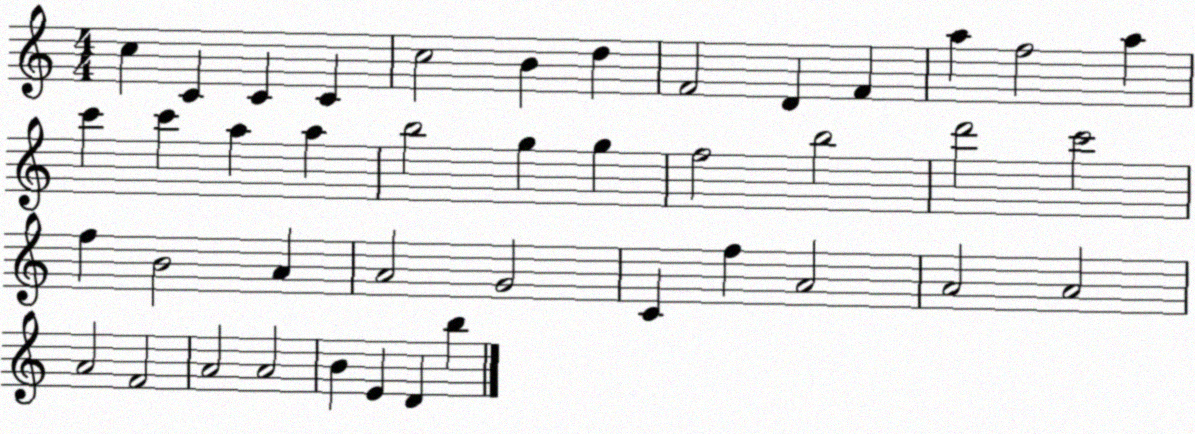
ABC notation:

X:1
T:
M:4/4
L:1/8
K:C
c2 C2 C2 C2 | c4 B2 d2 | F4 D2 F2 | a2 f4 a2 |
c'2 c'2 a2 a2 | b4 g2 g2 | f4 b4 | d'4 c'4 |
f2 B4 A2 | A4 G4 | C2 f2 A4 | A4 A4 |
A4 F4 | A4 A4 | B2 E2 D2 b2 |]